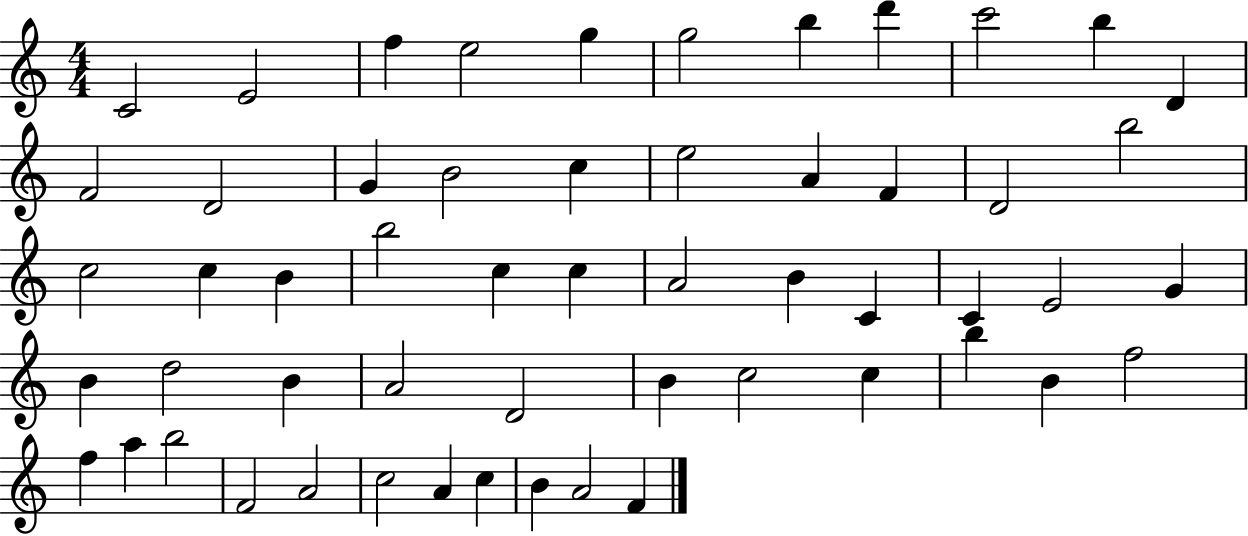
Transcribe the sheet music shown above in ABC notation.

X:1
T:
M:4/4
L:1/8
K:C
C4 E4 | f2 e4 g2 | g4 b2 d'2 | c'4 b2 D2 |
F4 D4 | G2 B4 c2 | e4 A2 F2 | D4 b4 |
c4 c2 B2 | b4 c2 c2 | A4 B2 C2 | C2 E4 G2 |
B2 d4 B2 | A4 D4 | B2 c4 c2 | b2 B2 f4 |
f2 a2 b4 | F4 A4 | c4 A2 c2 | B2 A4 F2 |]